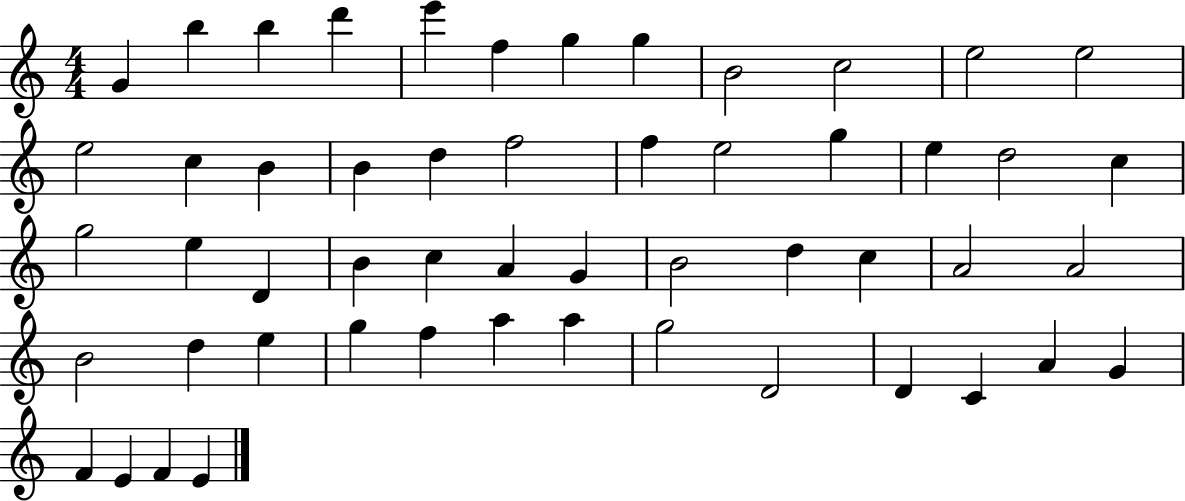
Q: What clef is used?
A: treble